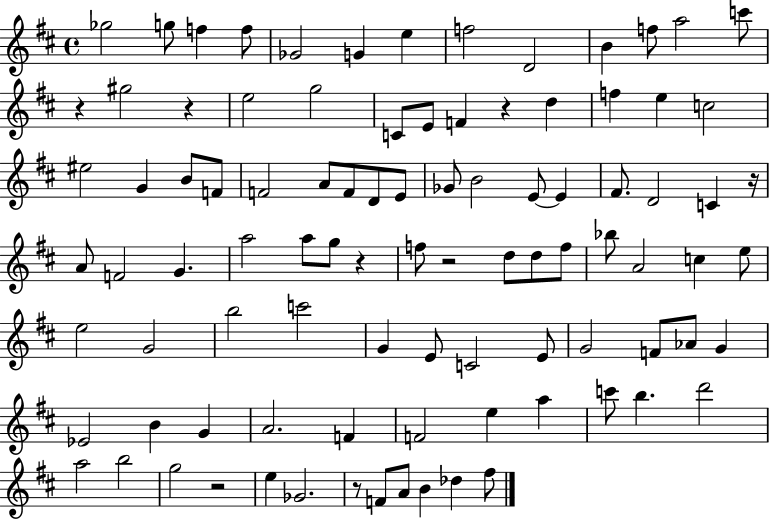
X:1
T:
M:C
L:1/8
K:D
_g4 =g =f2 =f | _G4 =G2 e2 | =f4 D4 | B2 =f a4 =c' |
z2 ^g4 z2 | e4 g4 | =C E =F2 z2 d2 | =f2 e2 =c4 |
^e4 G2 B =F | =F4 A =F D E | _G B4 E- E2 | F3/2 D4 =C2 z/2 |
A =F4 G3 | a4 a g z2 | =f z4 d d =f | _b A4 =c2 e |
e4 G4 | b4 =c'4 | G2 E =C4 E | G4 =F _A G2 |
_E4 B2 G2 | A6 =F2 | =F4 e2 a2 | =c' b3 d'4 |
a4 b4 | g4 z4 | e2 _G6 | z =F A B2 _d2 ^f |]